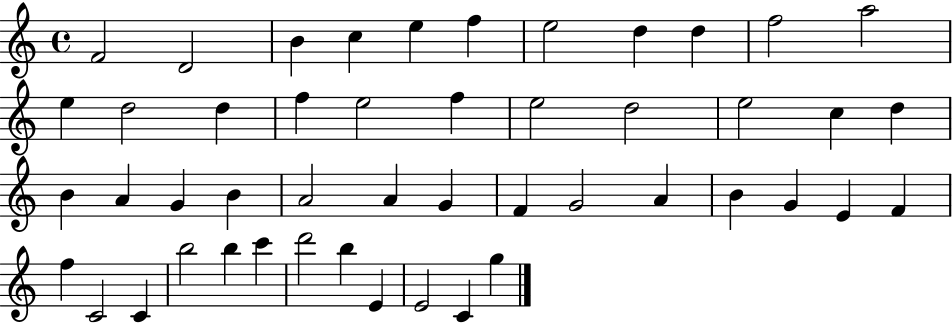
X:1
T:
M:C
L:1/8
K:C
F4 D4 | B2 c2 e2 f2 | e4 d2 d2 | f4 a4 |
e2 d4 d2 | f2 e4 f2 | e4 d4 | e4 c2 d2 |
B2 A2 G2 B2 | A4 A2 G2 | F2 G4 A2 | B2 G2 E2 F2 |
f2 C4 C2 | b4 b2 c'2 | d'4 b2 E2 | E4 C2 g2 |]